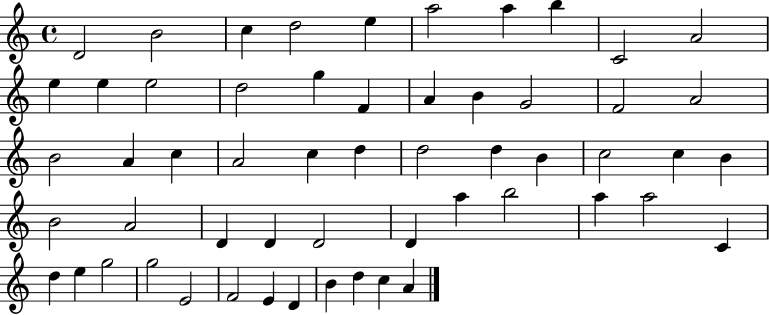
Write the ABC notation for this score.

X:1
T:
M:C
L:1/8
K:C
D4 B4 | c2 d4 e2 | a4 a2 b2 | C4 A4 |
e2 e2 e4 | d4 g2 F2 | A2 B2 G4 | F4 A4 |
B4 A2 c2 | A4 c2 d2 | d4 d2 B2 | c4 c2 B2 |
B4 A4 | D2 D2 D4 | D2 a2 b4 | a2 a4 C2 |
d2 e2 g4 | g4 E4 | F4 E2 D2 | B2 d2 c2 A2 |]